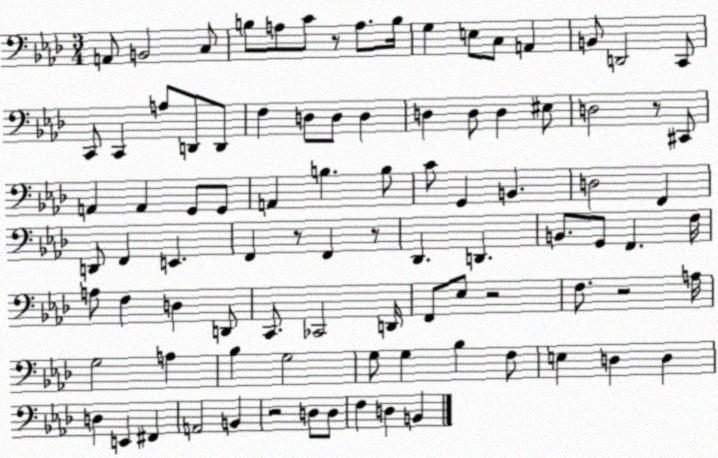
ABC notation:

X:1
T:
M:3/4
L:1/8
K:Ab clef=bass
=A,, =B,,4 C, | =B, =A, C z =A,3/2 =B,/2 | G,2 =E, C, =A,,2 | =B,, =D,,4 C,, |
C,, C,,2 =A, =D,, =D,, | F,2 =D, =D, =D,2 | =D,2 =D, =D,2 ^E, | =D,4 z ^C,, |
=A,,2 =A,,2 G,, G,, | =A,,2 =B,3 =B, | C G,,2 =B,,3 | =D,4 F,,2 |
=D,, F,,2 =E,,3 | F,,2 z F,,2 z | D,,3 =D,,3 | =B,,3/2 G,, F,,3 F,/2 |
=A, F,2 =D,2 =D,, | C,,3/2 _C,,4 =D,,/2 | F,, E, z4 | F,3/2 z4 =A,/2 |
G,4 =A,2 | B,2 G,4 | G, G,2 B,2 F, | =E,2 =D,2 =D,2 |
=D,2 =E,,2 ^F,,2 | =A,,4 =B,,2 | z4 =D, =D, | F,2 =D,2 =B,,2 |]